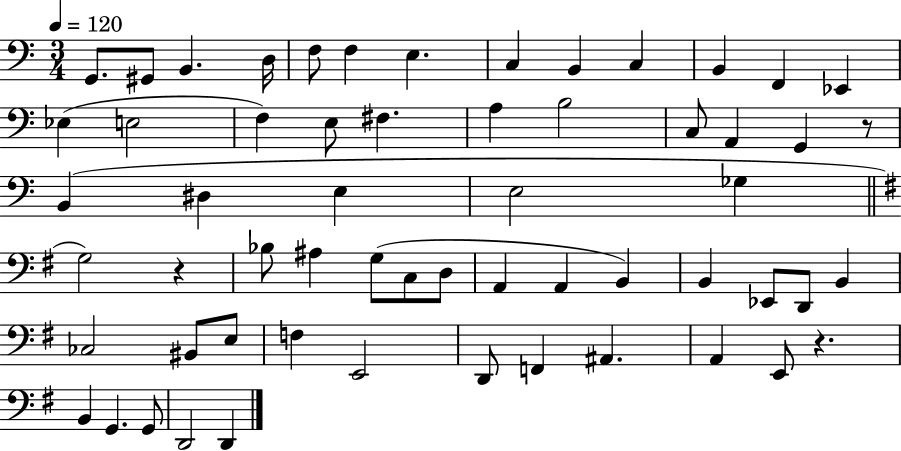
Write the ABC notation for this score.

X:1
T:
M:3/4
L:1/8
Q:1/4=120
K:C clef=bass
G,,3/2 ^G,, B,,3 D,/2 | F, F,2 E,3 | C,2 B,,2 C,2 | B,,2 F,,2 _E,,2 |
(_E,2 =E,4 | F,2) E, ^F,3 | A,2 B,4 | C, A,,2 G,,2 z |
(B,,2 ^D,2 E,2 | E,4 _G,2 ||
K:G clef=bass
G,4) z2 | _B, ^A,2 (G, C, D, | A,,2 A,,2 B,,2) | B,,2 _E,, D,, B,,2 |
_C,4 ^B,, E, | =F,2 E,,4 | D,, =F,,2 ^A,,3 | A,,2 E,, z3 |
B,,2 G,,3 G,, | D,,4 D,,2 |]